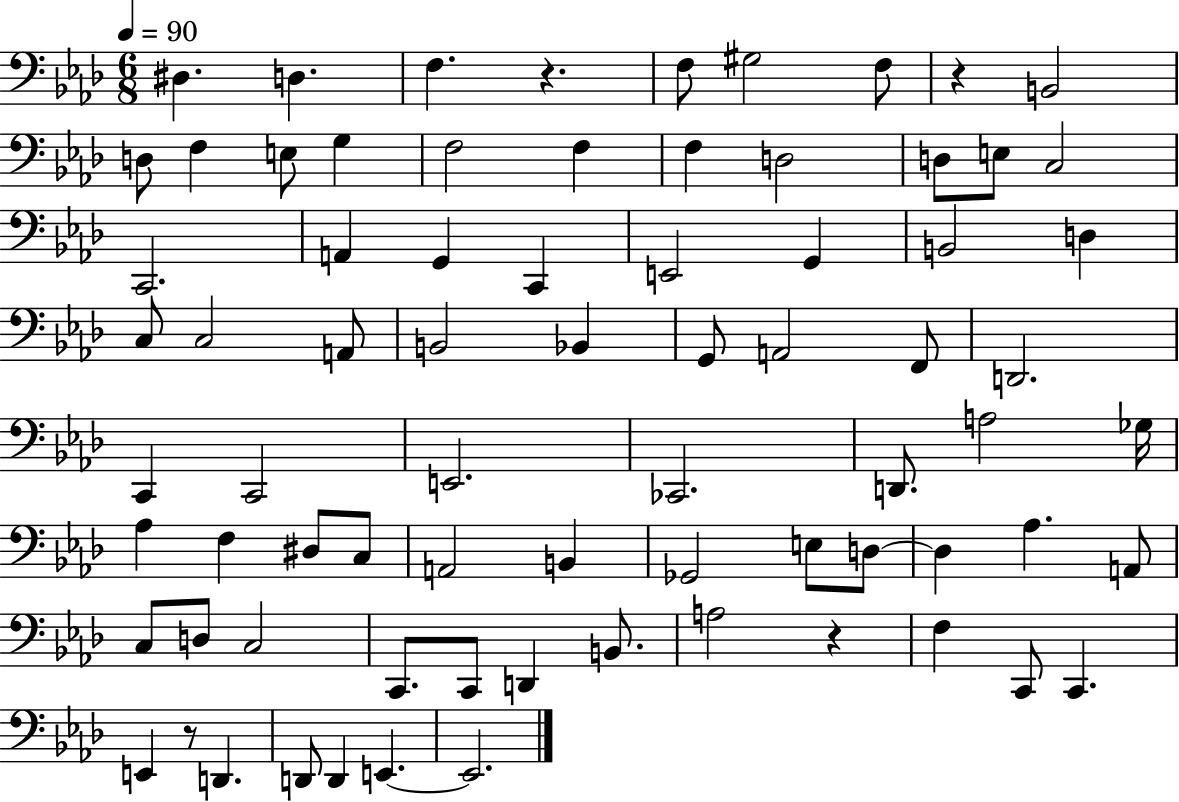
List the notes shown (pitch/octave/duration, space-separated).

D#3/q. D3/q. F3/q. R/q. F3/e G#3/h F3/e R/q B2/h D3/e F3/q E3/e G3/q F3/h F3/q F3/q D3/h D3/e E3/e C3/h C2/h. A2/q G2/q C2/q E2/h G2/q B2/h D3/q C3/e C3/h A2/e B2/h Bb2/q G2/e A2/h F2/e D2/h. C2/q C2/h E2/h. Cb2/h. D2/e. A3/h Gb3/s Ab3/q F3/q D#3/e C3/e A2/h B2/q Gb2/h E3/e D3/e D3/q Ab3/q. A2/e C3/e D3/e C3/h C2/e. C2/e D2/q B2/e. A3/h R/q F3/q C2/e C2/q. E2/q R/e D2/q. D2/e D2/q E2/q. E2/h.